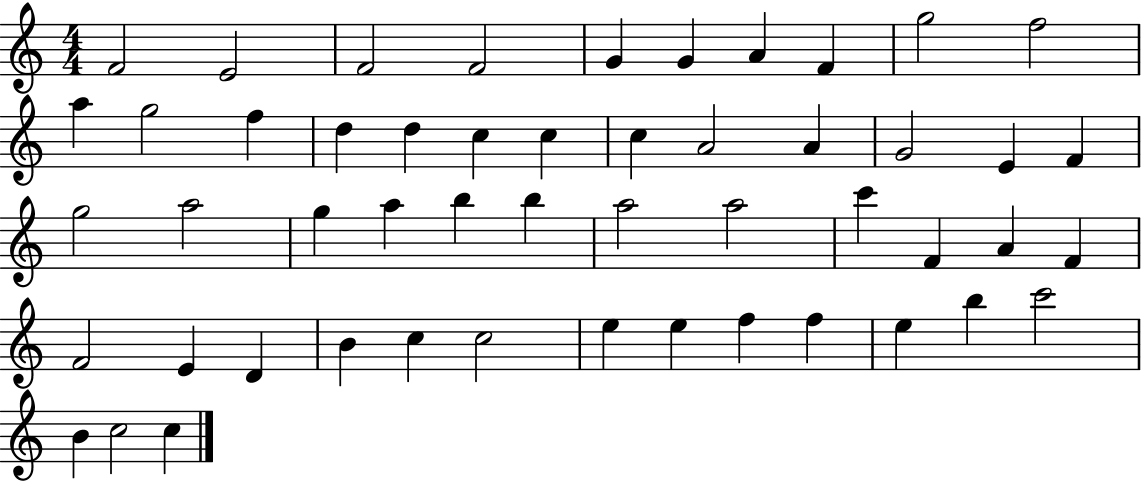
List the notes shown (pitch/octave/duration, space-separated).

F4/h E4/h F4/h F4/h G4/q G4/q A4/q F4/q G5/h F5/h A5/q G5/h F5/q D5/q D5/q C5/q C5/q C5/q A4/h A4/q G4/h E4/q F4/q G5/h A5/h G5/q A5/q B5/q B5/q A5/h A5/h C6/q F4/q A4/q F4/q F4/h E4/q D4/q B4/q C5/q C5/h E5/q E5/q F5/q F5/q E5/q B5/q C6/h B4/q C5/h C5/q